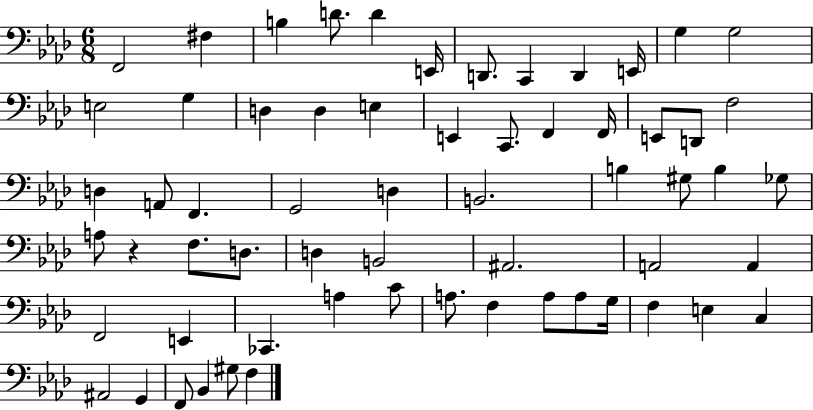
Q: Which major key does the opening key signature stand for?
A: Ab major